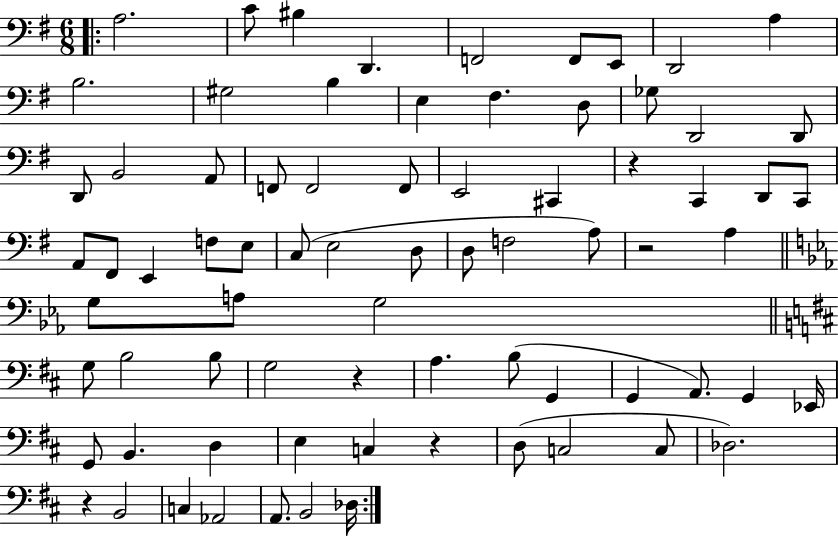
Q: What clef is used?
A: bass